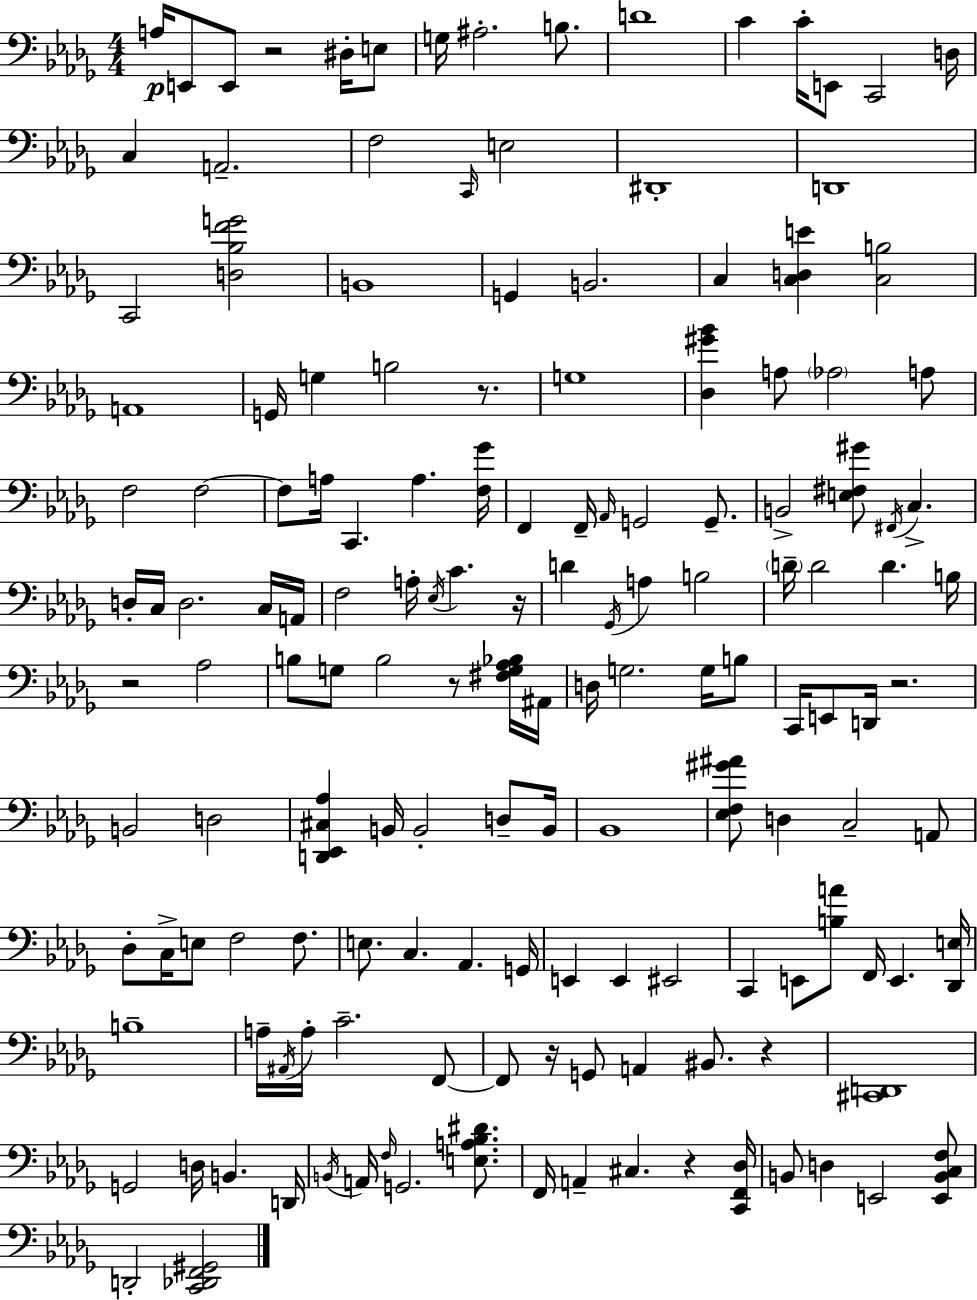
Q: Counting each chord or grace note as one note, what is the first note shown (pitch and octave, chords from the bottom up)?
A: A3